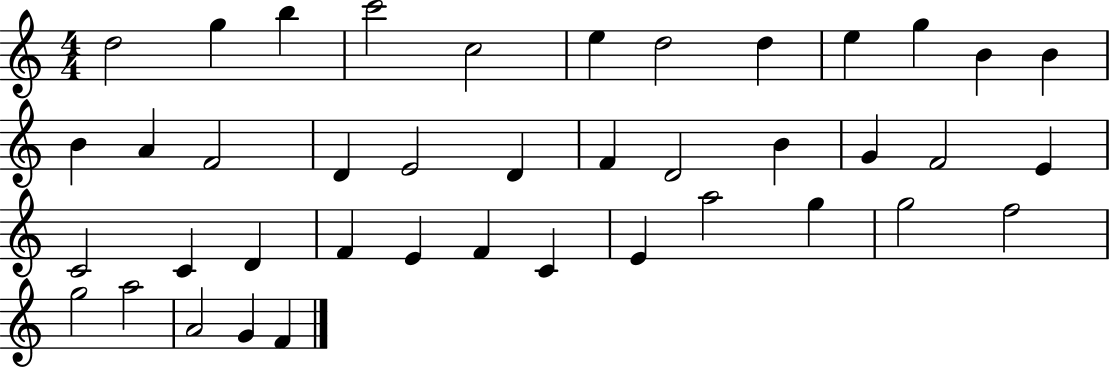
{
  \clef treble
  \numericTimeSignature
  \time 4/4
  \key c \major
  d''2 g''4 b''4 | c'''2 c''2 | e''4 d''2 d''4 | e''4 g''4 b'4 b'4 | \break b'4 a'4 f'2 | d'4 e'2 d'4 | f'4 d'2 b'4 | g'4 f'2 e'4 | \break c'2 c'4 d'4 | f'4 e'4 f'4 c'4 | e'4 a''2 g''4 | g''2 f''2 | \break g''2 a''2 | a'2 g'4 f'4 | \bar "|."
}